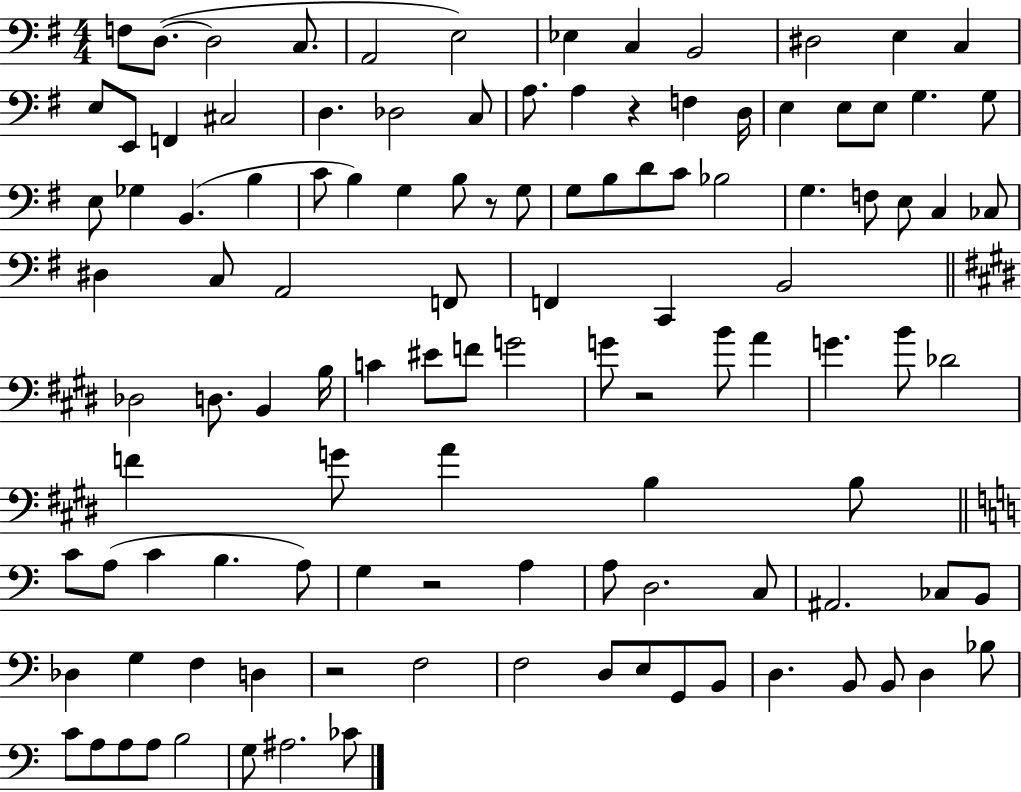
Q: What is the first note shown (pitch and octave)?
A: F3